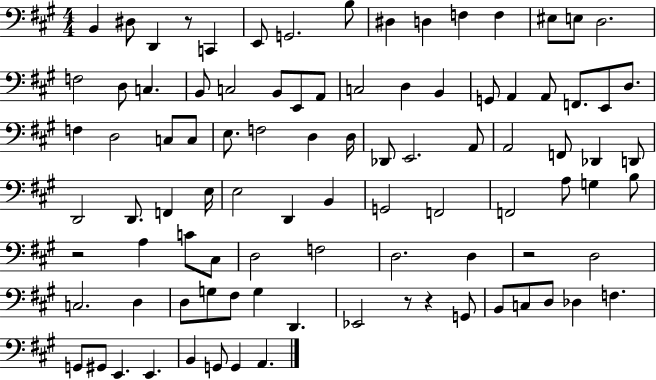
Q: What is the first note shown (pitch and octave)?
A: B2